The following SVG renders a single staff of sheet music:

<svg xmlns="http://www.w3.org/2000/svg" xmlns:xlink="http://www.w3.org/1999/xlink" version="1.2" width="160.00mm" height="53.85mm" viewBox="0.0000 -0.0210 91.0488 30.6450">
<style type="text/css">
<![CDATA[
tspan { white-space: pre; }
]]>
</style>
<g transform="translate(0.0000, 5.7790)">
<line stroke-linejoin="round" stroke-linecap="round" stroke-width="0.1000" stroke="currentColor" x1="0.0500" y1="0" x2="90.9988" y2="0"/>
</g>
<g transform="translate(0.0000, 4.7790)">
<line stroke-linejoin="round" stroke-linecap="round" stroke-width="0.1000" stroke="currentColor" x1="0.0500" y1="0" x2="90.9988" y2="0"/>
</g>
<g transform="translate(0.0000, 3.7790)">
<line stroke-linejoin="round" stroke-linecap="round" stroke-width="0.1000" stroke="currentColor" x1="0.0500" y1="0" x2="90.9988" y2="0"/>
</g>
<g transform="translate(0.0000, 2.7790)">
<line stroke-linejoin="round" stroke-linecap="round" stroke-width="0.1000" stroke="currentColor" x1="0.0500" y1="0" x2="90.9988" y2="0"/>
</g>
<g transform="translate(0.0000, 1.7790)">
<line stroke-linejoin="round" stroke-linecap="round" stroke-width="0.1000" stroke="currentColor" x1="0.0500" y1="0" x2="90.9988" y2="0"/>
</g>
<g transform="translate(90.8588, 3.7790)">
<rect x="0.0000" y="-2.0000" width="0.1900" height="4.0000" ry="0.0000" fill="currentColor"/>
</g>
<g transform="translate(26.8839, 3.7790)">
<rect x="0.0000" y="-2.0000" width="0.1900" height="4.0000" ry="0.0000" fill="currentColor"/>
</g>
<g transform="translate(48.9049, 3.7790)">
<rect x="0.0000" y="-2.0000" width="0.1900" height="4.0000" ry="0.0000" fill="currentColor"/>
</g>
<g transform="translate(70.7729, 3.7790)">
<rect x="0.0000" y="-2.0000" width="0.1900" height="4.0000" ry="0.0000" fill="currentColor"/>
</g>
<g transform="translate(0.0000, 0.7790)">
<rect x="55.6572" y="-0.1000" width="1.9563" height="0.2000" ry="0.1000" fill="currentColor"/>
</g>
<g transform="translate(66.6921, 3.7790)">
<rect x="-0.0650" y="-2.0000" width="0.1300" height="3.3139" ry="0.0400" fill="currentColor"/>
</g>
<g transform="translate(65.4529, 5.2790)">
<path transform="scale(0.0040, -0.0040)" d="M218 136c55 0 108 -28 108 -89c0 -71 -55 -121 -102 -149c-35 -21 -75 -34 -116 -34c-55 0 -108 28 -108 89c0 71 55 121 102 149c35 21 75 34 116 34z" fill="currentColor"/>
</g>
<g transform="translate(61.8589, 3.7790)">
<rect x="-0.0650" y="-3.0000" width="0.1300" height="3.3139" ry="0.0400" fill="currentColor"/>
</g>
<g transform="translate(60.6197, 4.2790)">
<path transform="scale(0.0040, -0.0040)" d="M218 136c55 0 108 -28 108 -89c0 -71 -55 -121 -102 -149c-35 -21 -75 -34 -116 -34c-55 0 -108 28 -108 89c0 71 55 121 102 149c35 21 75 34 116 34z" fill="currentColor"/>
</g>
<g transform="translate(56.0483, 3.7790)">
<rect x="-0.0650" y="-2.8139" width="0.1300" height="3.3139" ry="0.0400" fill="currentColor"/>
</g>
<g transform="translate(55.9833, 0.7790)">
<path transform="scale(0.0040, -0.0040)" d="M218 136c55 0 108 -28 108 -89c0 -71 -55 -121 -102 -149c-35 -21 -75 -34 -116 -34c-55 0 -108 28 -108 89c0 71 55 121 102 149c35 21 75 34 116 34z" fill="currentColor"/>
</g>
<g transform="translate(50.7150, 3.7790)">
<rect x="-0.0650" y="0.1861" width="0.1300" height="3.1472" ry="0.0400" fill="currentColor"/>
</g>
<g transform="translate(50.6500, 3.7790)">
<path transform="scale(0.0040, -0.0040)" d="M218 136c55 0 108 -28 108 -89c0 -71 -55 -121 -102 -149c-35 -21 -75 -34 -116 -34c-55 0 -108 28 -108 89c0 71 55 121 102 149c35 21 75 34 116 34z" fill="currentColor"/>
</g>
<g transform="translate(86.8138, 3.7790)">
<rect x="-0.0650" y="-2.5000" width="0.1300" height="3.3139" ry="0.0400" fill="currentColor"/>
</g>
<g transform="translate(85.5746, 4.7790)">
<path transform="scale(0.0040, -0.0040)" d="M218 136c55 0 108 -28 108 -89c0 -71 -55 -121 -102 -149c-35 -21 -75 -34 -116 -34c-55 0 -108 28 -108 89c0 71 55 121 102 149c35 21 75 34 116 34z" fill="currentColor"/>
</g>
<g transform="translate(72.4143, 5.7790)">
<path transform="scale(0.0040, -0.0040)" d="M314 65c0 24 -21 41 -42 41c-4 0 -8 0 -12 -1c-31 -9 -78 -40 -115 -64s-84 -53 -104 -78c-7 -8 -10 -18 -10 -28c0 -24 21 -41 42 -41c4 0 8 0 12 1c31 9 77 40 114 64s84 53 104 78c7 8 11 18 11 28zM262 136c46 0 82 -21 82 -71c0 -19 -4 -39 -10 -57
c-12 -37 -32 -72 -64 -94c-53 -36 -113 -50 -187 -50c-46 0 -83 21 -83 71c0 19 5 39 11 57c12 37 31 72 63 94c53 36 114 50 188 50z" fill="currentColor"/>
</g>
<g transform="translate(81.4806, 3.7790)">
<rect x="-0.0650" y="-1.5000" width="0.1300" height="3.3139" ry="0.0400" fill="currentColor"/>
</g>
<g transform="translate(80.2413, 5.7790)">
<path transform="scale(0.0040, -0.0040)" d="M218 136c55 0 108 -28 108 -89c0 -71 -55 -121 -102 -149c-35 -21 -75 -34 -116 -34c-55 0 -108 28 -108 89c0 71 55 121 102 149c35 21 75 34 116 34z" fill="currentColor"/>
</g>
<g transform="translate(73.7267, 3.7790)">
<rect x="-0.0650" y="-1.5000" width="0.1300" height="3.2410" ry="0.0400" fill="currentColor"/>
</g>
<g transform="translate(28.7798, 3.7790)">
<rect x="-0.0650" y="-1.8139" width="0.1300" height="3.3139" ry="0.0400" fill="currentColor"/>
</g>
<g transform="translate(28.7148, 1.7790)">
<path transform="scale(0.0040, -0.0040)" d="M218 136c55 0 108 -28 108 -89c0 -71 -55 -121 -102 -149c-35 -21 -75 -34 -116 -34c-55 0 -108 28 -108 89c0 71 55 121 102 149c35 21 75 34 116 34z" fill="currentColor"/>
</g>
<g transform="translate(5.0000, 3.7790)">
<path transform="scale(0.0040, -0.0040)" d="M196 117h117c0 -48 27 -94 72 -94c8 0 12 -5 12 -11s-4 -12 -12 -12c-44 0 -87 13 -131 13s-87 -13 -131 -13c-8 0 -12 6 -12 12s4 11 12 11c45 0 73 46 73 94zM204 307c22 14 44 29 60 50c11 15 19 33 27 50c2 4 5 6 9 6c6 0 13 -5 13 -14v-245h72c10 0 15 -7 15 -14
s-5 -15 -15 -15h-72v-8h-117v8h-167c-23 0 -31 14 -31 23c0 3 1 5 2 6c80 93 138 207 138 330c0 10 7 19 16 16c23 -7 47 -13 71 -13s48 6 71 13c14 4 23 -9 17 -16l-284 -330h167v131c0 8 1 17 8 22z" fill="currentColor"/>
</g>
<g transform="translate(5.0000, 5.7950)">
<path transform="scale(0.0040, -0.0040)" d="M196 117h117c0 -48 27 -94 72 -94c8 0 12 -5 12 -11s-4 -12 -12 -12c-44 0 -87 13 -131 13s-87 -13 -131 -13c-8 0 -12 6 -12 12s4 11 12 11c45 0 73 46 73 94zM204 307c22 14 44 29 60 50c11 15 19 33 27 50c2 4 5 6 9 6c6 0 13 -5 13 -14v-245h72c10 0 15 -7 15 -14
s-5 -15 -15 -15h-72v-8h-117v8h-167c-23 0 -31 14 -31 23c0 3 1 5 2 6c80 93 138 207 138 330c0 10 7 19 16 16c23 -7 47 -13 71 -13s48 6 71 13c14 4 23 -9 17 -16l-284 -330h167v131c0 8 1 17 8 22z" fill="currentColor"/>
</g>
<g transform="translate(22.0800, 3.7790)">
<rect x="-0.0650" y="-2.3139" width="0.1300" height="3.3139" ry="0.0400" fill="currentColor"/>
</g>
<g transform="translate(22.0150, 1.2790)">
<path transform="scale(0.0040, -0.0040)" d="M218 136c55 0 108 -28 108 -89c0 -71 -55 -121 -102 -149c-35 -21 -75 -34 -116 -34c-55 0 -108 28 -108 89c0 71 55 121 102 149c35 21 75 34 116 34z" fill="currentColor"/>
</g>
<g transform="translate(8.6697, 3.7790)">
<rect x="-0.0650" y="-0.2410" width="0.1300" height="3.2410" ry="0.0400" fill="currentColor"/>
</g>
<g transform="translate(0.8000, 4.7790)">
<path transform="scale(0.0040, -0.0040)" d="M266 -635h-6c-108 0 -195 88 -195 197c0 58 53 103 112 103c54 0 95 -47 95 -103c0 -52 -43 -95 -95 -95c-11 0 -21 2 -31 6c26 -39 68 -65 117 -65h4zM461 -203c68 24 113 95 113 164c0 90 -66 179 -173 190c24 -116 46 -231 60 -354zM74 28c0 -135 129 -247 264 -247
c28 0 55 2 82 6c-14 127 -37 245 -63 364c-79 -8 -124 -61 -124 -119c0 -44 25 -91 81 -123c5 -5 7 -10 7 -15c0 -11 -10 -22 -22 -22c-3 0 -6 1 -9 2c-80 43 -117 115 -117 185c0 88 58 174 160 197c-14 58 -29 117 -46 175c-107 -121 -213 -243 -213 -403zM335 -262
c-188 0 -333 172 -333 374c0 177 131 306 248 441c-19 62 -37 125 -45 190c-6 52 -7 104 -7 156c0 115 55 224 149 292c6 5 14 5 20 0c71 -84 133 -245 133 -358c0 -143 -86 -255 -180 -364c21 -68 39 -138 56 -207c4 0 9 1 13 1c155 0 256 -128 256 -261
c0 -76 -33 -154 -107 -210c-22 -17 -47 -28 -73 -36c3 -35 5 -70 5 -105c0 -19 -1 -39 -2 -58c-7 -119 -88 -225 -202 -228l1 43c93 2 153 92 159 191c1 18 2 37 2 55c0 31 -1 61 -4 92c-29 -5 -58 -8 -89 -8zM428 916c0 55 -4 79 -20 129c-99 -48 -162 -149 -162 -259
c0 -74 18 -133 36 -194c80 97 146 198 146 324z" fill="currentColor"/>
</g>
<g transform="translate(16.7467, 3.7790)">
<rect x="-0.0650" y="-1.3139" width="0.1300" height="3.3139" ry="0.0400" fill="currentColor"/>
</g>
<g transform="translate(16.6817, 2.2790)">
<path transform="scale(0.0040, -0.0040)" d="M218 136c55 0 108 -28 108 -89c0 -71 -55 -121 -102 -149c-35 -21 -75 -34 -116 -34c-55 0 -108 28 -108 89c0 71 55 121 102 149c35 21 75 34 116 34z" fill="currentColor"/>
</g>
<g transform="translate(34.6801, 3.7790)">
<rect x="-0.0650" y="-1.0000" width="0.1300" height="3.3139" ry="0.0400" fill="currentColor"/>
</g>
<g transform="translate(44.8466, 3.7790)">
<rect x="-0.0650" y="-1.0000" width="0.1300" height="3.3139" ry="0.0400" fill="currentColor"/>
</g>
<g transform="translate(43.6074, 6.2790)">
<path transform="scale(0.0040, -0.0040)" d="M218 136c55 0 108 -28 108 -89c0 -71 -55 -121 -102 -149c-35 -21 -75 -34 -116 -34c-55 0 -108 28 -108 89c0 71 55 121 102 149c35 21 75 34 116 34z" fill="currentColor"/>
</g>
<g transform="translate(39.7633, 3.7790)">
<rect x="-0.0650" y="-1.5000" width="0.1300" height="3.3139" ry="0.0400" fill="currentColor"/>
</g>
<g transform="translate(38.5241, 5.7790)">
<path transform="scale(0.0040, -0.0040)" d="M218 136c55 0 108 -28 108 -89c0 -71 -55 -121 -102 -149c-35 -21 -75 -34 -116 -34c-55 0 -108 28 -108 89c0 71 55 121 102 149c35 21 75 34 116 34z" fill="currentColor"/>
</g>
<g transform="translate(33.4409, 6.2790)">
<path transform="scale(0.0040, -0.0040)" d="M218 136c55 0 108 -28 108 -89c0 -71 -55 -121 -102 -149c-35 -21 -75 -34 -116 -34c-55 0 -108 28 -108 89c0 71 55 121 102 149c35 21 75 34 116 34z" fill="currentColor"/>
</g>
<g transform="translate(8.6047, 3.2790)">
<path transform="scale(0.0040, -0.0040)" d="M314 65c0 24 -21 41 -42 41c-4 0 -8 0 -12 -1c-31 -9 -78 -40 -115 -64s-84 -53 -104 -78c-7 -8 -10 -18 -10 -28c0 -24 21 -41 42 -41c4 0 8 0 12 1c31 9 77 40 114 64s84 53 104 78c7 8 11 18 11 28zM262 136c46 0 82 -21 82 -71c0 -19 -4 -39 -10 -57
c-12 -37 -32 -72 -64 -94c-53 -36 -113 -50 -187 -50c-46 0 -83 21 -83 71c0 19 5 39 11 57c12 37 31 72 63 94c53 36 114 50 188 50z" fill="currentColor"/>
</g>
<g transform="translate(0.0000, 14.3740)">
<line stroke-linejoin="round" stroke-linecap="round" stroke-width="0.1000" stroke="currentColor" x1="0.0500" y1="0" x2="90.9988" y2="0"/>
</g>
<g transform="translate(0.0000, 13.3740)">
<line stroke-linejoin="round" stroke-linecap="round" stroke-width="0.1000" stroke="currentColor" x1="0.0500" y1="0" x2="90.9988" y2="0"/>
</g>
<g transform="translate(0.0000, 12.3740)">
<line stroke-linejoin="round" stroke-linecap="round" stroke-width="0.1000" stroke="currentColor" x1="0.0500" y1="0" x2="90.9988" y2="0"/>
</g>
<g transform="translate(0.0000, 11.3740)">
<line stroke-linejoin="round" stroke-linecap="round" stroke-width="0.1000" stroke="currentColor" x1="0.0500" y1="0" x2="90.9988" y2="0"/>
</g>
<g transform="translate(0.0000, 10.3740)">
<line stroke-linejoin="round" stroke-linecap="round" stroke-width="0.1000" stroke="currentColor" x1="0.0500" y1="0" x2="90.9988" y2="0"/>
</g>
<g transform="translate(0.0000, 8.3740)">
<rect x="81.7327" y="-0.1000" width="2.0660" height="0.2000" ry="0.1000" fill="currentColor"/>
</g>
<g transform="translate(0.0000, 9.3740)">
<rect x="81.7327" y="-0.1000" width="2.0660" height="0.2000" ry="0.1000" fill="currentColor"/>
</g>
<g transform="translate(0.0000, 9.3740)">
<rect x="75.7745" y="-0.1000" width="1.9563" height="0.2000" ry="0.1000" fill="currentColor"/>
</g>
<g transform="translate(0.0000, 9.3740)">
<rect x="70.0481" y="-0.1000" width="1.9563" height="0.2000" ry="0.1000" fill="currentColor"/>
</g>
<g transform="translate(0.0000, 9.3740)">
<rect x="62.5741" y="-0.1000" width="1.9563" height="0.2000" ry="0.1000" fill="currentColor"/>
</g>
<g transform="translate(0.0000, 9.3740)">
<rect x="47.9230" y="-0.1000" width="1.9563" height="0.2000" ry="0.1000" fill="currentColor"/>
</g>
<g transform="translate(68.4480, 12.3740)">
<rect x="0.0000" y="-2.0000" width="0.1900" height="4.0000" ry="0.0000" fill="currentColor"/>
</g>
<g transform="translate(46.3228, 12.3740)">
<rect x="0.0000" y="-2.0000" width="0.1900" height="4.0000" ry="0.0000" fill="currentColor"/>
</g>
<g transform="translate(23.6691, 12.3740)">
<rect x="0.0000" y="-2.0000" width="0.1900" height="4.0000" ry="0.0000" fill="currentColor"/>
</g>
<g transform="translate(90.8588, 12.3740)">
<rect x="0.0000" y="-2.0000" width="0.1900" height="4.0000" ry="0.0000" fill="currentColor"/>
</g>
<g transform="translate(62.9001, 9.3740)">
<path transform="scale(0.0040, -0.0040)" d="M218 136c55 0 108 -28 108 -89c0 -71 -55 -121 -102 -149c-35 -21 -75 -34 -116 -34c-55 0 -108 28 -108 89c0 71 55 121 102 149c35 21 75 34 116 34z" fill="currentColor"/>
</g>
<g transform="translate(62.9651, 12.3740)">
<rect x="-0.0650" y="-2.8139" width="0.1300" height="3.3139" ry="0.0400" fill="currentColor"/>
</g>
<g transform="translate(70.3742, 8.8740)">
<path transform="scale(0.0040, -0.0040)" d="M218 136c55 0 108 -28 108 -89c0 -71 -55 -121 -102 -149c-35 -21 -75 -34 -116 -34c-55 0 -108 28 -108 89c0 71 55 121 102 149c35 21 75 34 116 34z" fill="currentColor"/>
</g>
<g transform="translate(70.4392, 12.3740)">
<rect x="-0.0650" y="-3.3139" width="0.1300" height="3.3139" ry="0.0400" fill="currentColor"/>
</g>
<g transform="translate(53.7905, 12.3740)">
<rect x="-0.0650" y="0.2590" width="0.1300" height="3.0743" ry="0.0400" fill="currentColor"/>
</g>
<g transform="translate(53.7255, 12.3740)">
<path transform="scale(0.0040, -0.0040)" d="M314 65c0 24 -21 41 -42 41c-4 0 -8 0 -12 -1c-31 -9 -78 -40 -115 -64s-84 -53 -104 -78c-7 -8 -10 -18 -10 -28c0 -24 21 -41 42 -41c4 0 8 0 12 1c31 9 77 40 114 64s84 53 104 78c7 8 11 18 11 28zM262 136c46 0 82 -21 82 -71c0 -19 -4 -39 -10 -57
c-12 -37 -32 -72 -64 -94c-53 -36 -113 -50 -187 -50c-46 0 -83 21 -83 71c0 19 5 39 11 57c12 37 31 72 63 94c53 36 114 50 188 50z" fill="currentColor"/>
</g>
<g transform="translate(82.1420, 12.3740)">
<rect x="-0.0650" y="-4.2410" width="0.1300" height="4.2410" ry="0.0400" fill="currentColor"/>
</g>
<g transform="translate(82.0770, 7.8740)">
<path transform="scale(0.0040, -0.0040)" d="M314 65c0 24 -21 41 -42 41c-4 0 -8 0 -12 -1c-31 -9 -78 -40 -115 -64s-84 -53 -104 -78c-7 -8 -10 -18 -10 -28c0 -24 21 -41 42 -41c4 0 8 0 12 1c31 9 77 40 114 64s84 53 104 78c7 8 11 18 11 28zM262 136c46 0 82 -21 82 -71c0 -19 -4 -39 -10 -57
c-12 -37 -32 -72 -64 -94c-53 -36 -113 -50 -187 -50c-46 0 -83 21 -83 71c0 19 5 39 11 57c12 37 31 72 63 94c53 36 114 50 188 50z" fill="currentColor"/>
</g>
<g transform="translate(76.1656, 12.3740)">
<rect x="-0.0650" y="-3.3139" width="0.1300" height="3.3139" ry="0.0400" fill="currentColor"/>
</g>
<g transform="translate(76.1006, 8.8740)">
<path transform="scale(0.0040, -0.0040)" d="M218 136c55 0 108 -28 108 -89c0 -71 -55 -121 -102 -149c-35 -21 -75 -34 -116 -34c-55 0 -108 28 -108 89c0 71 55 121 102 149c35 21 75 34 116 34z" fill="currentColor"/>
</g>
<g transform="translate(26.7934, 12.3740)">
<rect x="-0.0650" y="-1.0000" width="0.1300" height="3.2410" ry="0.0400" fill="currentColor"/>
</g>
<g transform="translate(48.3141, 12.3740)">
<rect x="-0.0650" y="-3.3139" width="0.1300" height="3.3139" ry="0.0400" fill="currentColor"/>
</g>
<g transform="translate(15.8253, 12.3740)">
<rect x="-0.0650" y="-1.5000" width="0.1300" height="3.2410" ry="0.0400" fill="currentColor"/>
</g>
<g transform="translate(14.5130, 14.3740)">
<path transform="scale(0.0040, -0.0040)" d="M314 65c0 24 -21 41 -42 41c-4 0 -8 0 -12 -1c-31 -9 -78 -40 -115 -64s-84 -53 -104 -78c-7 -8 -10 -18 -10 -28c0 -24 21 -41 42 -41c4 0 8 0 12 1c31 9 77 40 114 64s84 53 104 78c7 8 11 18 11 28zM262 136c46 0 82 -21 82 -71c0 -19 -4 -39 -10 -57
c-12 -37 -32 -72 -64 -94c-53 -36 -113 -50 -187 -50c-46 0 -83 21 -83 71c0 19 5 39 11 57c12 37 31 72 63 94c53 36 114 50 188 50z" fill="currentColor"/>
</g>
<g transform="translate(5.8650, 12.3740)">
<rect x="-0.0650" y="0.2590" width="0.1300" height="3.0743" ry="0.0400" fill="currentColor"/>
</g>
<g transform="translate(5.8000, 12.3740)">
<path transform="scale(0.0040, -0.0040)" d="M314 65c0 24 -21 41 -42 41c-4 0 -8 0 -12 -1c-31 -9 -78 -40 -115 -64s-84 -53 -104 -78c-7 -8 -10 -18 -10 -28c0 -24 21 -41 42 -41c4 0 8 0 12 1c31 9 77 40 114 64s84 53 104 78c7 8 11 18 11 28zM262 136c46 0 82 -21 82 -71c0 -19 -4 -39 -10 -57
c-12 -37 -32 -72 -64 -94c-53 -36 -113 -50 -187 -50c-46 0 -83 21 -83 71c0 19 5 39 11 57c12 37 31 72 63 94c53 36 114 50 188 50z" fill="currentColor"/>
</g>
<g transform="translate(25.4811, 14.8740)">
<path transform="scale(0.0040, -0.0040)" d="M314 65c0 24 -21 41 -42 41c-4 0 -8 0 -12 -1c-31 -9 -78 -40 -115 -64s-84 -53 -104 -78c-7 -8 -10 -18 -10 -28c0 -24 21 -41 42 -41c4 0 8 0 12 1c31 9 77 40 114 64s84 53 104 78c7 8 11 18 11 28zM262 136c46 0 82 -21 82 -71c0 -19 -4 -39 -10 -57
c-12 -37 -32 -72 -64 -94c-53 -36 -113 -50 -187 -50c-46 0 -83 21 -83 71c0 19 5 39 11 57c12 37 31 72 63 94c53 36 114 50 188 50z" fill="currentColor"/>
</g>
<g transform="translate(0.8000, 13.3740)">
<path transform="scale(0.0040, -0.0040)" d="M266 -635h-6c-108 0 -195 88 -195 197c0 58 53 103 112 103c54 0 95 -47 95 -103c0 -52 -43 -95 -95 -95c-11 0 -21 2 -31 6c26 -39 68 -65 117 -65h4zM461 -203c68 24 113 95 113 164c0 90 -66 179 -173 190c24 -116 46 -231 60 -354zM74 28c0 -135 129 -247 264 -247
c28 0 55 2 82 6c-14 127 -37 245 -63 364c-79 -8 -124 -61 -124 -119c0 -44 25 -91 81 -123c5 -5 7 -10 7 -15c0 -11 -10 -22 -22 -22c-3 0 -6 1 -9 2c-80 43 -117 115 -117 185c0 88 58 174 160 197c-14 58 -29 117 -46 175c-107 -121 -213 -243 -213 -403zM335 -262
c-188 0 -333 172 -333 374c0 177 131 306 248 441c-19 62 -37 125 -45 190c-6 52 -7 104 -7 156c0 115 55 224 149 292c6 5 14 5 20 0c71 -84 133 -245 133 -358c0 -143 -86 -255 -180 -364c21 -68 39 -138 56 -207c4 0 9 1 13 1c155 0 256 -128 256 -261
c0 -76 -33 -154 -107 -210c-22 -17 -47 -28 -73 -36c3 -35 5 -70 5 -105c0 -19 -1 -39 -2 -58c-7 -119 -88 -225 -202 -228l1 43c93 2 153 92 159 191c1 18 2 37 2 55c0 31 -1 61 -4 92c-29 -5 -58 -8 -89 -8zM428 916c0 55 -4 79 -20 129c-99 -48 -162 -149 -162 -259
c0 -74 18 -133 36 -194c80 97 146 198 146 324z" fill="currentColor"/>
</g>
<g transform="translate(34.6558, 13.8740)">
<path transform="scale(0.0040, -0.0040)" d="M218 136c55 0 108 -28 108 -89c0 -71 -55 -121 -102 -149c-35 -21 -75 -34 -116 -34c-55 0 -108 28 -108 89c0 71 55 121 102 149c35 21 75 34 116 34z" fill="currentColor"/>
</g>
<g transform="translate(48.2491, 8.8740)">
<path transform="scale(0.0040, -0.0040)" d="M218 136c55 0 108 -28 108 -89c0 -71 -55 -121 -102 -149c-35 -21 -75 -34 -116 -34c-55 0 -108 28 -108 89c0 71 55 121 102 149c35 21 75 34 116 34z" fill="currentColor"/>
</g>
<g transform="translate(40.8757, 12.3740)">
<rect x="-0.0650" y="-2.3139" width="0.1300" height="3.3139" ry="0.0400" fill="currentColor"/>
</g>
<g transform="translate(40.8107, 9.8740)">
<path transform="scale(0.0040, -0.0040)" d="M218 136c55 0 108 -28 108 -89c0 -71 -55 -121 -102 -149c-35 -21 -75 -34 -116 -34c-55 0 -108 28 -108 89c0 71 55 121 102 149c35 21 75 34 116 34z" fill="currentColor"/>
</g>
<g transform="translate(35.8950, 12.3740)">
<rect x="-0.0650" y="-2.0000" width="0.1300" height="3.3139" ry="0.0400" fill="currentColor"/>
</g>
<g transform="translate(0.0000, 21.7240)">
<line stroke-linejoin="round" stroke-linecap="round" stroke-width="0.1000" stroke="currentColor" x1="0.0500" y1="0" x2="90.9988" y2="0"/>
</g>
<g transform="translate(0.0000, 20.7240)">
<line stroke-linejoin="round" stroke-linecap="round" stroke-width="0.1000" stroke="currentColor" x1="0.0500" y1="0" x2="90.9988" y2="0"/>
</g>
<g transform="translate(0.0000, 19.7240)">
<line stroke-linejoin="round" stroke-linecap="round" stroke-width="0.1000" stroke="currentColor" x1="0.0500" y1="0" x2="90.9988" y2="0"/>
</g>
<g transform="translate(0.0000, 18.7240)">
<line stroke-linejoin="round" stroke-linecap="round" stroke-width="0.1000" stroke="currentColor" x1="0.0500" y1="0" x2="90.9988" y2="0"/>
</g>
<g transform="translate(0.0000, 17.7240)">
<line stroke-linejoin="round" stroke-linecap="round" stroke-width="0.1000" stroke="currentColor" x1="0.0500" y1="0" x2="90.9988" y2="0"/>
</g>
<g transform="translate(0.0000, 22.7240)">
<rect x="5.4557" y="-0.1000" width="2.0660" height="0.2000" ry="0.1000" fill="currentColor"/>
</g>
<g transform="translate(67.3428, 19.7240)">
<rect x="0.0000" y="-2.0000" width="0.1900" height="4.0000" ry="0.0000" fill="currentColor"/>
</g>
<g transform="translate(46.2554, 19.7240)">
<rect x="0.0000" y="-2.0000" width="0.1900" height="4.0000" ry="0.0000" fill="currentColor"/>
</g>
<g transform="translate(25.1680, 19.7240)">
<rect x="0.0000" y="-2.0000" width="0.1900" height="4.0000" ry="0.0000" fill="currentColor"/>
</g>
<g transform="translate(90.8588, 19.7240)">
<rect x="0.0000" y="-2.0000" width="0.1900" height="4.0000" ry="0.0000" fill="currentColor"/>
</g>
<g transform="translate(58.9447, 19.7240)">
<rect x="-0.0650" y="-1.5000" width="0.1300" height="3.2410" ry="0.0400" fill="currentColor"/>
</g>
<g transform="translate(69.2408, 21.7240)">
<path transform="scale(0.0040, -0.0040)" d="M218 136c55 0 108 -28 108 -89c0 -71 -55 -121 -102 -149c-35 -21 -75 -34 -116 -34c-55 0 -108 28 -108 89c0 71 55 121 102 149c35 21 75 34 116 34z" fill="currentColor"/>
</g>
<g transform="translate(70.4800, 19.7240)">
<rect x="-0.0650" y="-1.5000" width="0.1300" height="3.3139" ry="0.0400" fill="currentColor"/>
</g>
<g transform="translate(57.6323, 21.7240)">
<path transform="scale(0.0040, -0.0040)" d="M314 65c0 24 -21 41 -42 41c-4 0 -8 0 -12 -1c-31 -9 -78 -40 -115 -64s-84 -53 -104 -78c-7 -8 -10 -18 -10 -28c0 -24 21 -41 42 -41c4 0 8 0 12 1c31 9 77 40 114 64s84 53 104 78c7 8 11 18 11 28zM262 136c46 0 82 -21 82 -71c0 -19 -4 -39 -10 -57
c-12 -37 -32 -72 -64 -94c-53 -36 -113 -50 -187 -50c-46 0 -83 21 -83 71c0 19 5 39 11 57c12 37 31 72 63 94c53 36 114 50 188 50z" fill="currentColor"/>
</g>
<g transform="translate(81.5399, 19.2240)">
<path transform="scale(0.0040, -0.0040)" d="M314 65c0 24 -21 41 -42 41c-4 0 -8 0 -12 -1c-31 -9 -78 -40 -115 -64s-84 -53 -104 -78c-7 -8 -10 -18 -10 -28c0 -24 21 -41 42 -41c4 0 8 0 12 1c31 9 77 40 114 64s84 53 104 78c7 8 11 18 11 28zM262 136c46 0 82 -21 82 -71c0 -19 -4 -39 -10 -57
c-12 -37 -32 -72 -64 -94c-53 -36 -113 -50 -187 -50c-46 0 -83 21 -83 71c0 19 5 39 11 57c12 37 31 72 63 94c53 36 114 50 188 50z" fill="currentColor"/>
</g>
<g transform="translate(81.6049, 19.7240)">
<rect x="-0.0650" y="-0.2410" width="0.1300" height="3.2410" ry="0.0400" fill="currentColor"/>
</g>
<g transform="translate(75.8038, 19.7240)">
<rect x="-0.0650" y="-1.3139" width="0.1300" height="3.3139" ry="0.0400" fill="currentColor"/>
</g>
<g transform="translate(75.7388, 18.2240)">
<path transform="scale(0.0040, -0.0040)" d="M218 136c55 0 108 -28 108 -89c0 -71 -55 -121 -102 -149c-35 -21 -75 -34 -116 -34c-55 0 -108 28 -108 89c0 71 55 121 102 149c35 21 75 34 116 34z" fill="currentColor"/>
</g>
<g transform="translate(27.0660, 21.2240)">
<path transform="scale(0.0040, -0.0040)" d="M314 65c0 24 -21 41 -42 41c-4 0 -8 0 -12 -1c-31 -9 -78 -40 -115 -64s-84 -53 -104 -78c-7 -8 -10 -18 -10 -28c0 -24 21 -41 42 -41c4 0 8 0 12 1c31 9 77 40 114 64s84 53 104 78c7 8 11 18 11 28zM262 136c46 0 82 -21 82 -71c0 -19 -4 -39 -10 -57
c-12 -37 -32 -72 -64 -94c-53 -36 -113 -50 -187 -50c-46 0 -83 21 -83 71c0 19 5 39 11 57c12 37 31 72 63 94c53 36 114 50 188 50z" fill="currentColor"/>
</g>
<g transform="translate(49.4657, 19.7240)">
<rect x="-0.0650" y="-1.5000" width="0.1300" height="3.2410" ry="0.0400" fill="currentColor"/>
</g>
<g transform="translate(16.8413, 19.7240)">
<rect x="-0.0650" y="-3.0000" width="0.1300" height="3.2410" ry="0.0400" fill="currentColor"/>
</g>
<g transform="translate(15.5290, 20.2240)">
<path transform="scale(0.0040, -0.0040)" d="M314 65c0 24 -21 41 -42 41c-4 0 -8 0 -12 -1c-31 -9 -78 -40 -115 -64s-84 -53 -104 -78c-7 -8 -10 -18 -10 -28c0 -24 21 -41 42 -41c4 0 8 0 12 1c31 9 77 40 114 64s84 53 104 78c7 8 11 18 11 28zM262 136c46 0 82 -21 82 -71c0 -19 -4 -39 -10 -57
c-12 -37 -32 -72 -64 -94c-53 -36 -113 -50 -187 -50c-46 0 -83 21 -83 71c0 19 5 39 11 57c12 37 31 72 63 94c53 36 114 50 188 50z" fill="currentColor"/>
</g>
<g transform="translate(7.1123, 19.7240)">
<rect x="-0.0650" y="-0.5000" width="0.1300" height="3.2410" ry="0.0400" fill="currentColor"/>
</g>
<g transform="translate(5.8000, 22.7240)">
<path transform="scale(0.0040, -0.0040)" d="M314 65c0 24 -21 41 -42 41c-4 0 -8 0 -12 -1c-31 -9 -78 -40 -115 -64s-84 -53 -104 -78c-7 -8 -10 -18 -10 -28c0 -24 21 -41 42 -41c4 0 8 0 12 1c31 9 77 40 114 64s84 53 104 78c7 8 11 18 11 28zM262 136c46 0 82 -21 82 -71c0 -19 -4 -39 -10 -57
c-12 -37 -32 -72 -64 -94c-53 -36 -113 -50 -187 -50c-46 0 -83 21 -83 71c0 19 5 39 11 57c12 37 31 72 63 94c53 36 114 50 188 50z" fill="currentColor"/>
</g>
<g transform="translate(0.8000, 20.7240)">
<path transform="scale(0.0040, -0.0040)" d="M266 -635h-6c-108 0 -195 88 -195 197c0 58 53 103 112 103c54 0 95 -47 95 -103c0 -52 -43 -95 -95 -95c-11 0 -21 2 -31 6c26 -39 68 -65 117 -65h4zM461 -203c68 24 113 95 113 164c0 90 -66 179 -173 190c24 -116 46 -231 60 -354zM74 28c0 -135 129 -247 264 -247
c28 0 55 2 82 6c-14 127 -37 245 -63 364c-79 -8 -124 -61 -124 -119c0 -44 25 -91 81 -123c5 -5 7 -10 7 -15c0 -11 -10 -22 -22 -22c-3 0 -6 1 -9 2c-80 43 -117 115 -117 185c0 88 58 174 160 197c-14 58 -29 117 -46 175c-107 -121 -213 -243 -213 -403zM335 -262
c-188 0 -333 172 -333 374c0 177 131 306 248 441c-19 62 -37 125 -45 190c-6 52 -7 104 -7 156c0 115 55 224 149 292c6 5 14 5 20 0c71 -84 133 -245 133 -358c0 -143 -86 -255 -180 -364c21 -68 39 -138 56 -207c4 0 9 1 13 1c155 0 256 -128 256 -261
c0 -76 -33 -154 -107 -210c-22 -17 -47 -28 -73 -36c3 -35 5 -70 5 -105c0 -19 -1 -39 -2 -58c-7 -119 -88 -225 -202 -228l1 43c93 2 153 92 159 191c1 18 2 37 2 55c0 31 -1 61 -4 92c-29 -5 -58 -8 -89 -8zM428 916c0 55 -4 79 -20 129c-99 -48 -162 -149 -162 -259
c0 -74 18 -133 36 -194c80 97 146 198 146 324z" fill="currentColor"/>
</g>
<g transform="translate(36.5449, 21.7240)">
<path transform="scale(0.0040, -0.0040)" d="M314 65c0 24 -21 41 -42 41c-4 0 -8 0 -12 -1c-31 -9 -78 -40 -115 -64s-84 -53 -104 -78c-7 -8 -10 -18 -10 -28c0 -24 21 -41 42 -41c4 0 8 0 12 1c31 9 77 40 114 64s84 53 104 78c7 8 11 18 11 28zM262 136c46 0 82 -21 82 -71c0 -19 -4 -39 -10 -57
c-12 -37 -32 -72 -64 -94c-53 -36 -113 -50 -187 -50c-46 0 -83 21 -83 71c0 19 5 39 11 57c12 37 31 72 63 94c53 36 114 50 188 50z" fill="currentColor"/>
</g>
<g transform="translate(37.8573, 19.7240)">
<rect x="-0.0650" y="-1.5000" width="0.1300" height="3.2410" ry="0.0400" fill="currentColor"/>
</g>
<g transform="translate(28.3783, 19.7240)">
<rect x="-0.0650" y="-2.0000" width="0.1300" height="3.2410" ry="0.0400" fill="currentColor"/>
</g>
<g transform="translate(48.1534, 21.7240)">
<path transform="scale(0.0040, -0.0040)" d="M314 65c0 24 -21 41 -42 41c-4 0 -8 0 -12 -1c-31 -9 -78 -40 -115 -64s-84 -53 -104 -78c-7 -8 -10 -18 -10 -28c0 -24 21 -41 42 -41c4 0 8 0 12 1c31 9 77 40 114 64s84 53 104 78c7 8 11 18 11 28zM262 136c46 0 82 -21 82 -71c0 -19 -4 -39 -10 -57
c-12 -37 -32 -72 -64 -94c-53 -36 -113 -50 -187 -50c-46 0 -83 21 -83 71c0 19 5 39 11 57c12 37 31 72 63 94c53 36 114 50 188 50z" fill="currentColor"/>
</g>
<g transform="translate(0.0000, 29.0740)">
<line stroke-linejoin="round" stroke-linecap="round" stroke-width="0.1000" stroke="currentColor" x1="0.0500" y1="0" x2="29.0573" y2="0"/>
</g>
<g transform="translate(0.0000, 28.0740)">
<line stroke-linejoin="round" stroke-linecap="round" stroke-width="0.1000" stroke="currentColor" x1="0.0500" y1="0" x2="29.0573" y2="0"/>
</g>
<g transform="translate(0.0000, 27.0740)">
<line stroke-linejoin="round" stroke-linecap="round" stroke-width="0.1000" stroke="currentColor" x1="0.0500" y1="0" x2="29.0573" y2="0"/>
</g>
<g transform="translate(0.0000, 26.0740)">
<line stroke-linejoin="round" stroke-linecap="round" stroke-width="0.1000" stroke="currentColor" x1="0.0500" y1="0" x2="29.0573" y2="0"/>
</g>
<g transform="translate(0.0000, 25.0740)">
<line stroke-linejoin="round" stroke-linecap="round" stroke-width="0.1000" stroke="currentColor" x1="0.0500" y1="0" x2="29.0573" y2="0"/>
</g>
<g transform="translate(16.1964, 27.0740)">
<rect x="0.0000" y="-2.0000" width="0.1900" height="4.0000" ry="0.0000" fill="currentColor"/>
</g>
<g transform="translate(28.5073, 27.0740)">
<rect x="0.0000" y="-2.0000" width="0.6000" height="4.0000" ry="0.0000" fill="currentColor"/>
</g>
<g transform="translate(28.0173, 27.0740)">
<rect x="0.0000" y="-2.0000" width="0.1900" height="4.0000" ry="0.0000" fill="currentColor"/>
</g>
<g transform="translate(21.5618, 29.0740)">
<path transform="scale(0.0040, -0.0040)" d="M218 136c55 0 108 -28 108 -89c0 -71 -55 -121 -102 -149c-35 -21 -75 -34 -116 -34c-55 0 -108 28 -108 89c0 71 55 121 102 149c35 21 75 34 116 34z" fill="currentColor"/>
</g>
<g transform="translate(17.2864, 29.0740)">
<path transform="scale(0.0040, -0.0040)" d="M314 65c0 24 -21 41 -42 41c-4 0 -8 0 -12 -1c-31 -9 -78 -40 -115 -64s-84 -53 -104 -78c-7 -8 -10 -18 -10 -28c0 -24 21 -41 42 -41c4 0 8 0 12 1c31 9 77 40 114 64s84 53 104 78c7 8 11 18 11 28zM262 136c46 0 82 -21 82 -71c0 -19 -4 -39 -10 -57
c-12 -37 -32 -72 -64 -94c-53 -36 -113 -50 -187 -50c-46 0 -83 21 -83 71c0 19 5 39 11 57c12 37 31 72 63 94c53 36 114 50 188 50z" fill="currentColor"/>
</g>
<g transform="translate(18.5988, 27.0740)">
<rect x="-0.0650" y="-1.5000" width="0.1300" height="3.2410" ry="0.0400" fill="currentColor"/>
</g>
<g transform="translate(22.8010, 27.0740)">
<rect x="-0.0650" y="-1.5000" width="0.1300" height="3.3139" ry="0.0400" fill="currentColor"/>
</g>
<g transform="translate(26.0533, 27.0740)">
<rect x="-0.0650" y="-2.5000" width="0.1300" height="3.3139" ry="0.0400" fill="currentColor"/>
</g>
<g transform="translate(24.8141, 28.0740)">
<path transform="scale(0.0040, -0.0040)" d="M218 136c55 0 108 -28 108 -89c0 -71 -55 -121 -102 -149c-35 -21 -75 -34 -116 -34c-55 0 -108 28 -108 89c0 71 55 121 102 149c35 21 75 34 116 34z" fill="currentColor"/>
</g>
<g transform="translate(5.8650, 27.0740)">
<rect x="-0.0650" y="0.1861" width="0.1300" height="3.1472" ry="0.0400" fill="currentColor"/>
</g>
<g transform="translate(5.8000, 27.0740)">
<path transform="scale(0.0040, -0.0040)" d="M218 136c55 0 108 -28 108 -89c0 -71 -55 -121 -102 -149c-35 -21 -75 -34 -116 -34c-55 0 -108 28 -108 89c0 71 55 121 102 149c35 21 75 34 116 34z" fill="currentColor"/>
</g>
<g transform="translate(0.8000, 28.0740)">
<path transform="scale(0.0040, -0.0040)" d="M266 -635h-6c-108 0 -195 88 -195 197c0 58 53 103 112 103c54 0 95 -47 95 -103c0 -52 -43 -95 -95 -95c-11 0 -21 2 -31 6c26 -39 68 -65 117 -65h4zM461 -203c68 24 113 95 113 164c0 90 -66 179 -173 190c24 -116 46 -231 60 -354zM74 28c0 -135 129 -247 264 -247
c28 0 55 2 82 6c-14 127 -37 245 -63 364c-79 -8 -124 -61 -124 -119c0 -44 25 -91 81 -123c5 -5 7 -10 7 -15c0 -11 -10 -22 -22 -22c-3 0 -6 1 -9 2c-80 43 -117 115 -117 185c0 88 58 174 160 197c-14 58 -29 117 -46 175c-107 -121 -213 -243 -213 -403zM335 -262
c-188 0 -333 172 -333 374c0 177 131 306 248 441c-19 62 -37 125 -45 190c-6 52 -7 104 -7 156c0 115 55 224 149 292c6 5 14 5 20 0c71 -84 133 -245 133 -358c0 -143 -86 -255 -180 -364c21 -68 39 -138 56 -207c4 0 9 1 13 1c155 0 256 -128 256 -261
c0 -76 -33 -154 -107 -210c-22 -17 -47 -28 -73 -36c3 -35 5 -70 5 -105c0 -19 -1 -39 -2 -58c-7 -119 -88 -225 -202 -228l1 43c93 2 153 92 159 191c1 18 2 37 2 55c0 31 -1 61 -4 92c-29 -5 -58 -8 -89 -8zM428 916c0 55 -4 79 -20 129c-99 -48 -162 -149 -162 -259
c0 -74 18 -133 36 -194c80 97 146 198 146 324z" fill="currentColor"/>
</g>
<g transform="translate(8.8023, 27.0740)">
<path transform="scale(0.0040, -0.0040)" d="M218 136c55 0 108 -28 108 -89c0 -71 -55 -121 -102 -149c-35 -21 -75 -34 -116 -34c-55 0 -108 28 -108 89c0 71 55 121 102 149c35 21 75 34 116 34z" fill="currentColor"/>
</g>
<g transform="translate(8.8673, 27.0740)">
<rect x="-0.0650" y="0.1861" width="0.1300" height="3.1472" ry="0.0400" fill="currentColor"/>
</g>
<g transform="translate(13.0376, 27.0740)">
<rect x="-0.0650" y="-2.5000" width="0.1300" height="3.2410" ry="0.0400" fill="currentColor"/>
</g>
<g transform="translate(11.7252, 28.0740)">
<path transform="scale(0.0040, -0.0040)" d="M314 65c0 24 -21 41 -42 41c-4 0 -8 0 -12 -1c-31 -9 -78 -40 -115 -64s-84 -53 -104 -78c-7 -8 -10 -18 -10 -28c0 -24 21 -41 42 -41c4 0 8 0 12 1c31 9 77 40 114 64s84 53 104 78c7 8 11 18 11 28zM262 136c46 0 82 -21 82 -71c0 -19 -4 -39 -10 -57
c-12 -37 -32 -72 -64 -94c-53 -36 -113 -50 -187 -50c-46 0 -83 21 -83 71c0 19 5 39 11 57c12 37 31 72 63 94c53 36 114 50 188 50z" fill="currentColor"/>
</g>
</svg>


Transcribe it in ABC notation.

X:1
T:
M:4/4
L:1/8
K:C
c4 e2 g2 | f2 D2 E2 D2 | B2 a2 A2 F2 | E4 E2 G2 |
B4 E4 | D4 F2 g2 | b2 B4 a2 | b2 b2 d'4 |
C4 A4 | F4 E4 | E4 E4 | E2 e2 c4 |
B2 B2 G4 | E4 E2 G2 |]